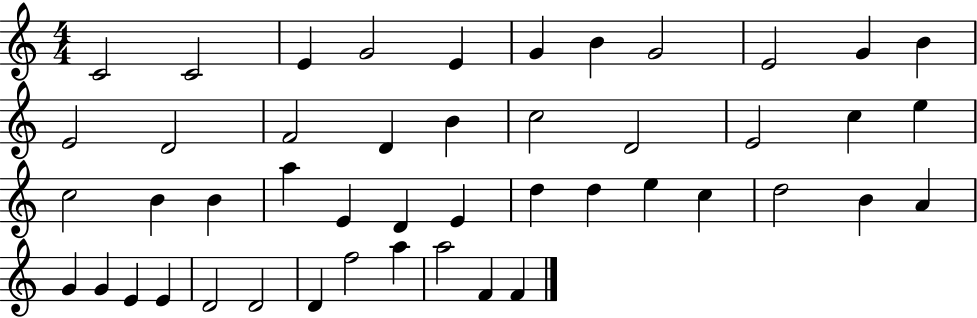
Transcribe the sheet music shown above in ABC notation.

X:1
T:
M:4/4
L:1/8
K:C
C4 C4 | E2 G4 E2 | G2 B2 G4 | E4 G2 B2 |
E4 D4 | F4 D2 B2 | c4 D4 | E4 c2 e2 |
c4 B2 B2 | a2 E2 D2 E2 | d2 d2 e2 c2 | d4 B2 A2 |
G2 G2 E2 E2 | D4 D4 | D2 f4 a2 | a4 F2 F2 |]